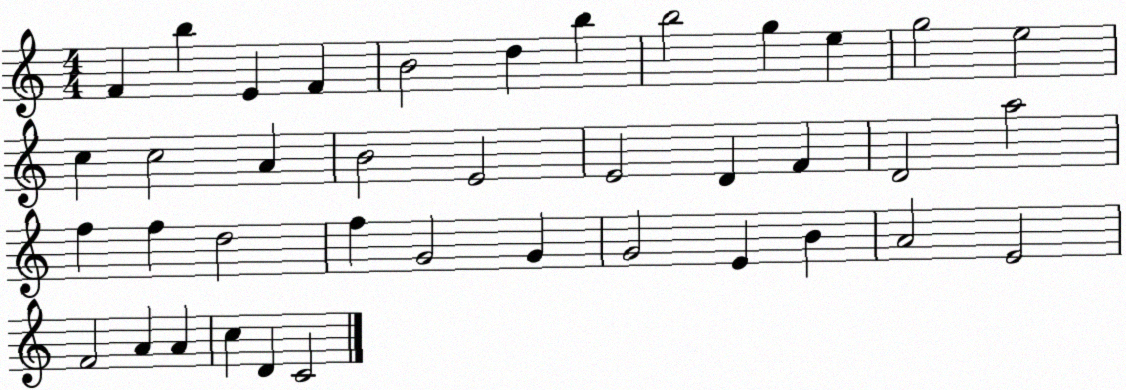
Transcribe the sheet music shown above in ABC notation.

X:1
T:
M:4/4
L:1/8
K:C
F2 b2 E2 F2 | B4 d2 b2 | b4 g2 e2 | g4 e4 |
c2 c4 A2 | B4 E4 | E4 D2 F2 | D4 a4 |
f2 f2 d4 | f2 G4 G2 | G4 E2 B2 | A4 E4 |
F4 A2 A2 | c2 D2 C4 |]